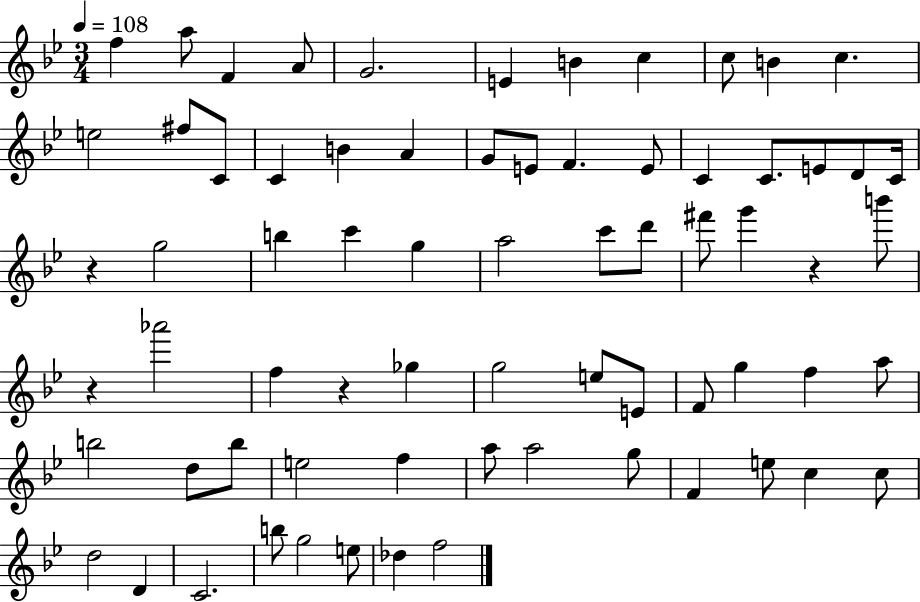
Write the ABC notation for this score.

X:1
T:
M:3/4
L:1/8
Q:1/4=108
K:Bb
f2 a F2 A | G6 | =E2 =B2 c2 | c =B2 c3 |
=e4 ^f C | C2 =B2 A2 | G =E F3 =E | C2 C3/2 =E D C/2 |
z2 g4 | =b2 c'2 g2 | a4 c' d' | ^f' g'2 z2 =b' |
z2 _a'4 | f2 z2 _g2 | g4 =e =E | F g2 f2 a |
=b4 d =b | =e4 f2 | a a4 g | F2 =e c2 c |
d4 D2 | C6 | =b g4 =e | _d2 f4 |]